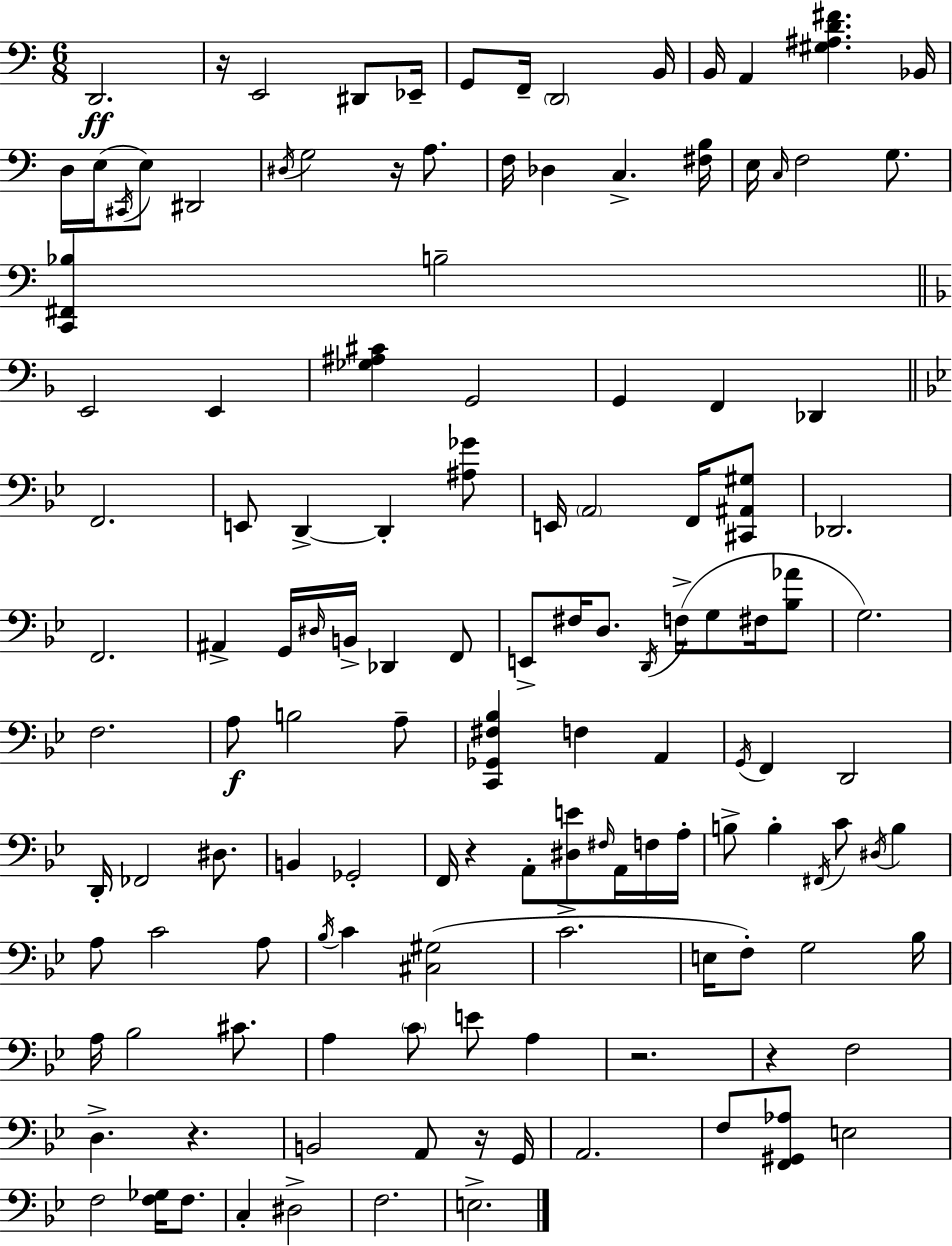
X:1
T:
M:6/8
L:1/8
K:C clef=bass
!ff!D,,6 | z/2 E,,4 ^D,, !tenuto!_E,,/2 | G,, !tenuto!F,,/2 D,,4 B,,/2 | B,,/2 A,,2 [^G,^A,D^F]3 _B,,/2 |
D,/2 (E,/2 {/^C,,/2} E,) ^D,,4 | {/^D,/2} G,4 z/2 A,3/2 | F,/2 _D,2 !accent!C,3 [^F,B,]/2 | E,/2 {C,/2} F,4 G,3/2 |
[C,,^F,,_B,]2 !tenuto!=B,4 ||
K:Dm clef=bass
E,,4 E,,2 | [_G,^A,^C]2 =G,,4 | G,,2 F,,2 _D,,2 ||
K:Bb clef=bass
F,,6 | =E,, !accent!D,,2- .D,,2 [^A,_G] | =E,,/2 A,,4 F,,/2 [^C,,^A,,^G,] | _D,,6 |
F,,6 | !accent!^A,,2 G,,/2 {^D,/2} !accent!=B,,/2 _D,,2 F,, | !accent!=E,, ^F,/2 D,3/2 {/D,,/2} (!accent!=F,/2 G, ^F,/2 [B,_A] | G,6) |
F,6 | !f!A, =B,4 !tenuto!A, | [C,,_G,,^F,B,]2 =F,2 A,,2 | {/G,,/2} F,,2 D,,4 |
.D,,/2 _F,,4 ^D,3/2 | =B,,2 ._G,,4 | F,,/2 z2 .A,, [^D,=E] {^F,/2} A,,/2 =F,/2 .A,/2 | !accent!=B, .=B,2 {/^F,,/2} C {/^D,/2} =B,2 |
A, C4 A, | {/B,/2} C2 ([^C,^G,]4 | !accent!C6 | =E,/2 .F,) G,4 B,/2 |
A,/2 B,4 ^C3/2 | A,2 C =E A,2 | z6 | z2 F,4 |
!accent!D,3 z3 | =B,,4 A,, z/2 G,,/2 | A,,6 | F, [F,,^G,,_A,] =E,4 |
F,4 [F,_G,]/2 F,3/2 | .C,2 !accent!^D,4 | F,6 | !accent!=E,6 |]